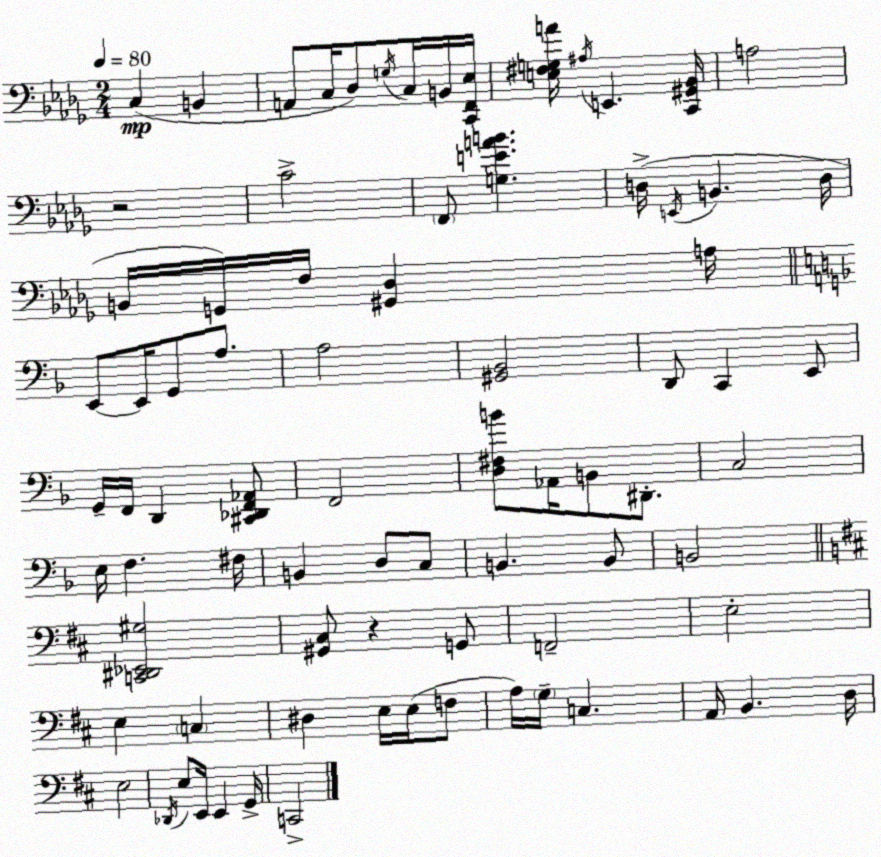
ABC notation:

X:1
T:
M:2/4
L:1/8
Q:1/4=80
K:Bbm clef=bass
(!mp!C,2 =B,,2 | =A,, C,/2 D,) {/=G,/2} C,/2 =B,,/2 [C,,F,,E,]/2 | [=E,^F,=G,=A]/2 {/^A,/2} =E,,3 [C,,^G,,B,,]/2 | =A,4 |
z4 | !accent!C4 | F,, [=G,=E=A=B]3 | (!accent!=D,/2 {/=E,,/2} =B,,3 =D,/2 |
=B,,/2 =G,,/2) F,/2 [^G,,D,]2 =A,/2 ||
K:F clef=bass
E,,- E,,/2 G,, A,3/2 | A,4 | [^G,,B,,]4 | D,, C,,2 E,, |
!tenuto!G,,/2 F,,/2 D,,2 [^C,,_D,,F,,_A,,] | F,,4 | [D,^F,=B] _A,,/2 =B,, .^D,,3/2 | C,4 |
E,/2 F,3 ^F,/2 | =B,,2 D, C, | =B,,3 =B,, | =B,,4 ||
K:D clef=bass
[=C,,^D,,_E,,^G,]4 | [^G,,C,] z2 =G,, | !tenuto!=F,,4 | .E,4 |
E,2 =C,2 | ^D,2 E,/2 (E,/2 =F, | A,/2) !tenuto!G,/2 =C,3 | A,,/2 B,,3 D,/2 |
E,4 | {/_D,,/2} E, E,,/2 E,,2 !accent!G,,/2 | !accent!=C,,4 |]